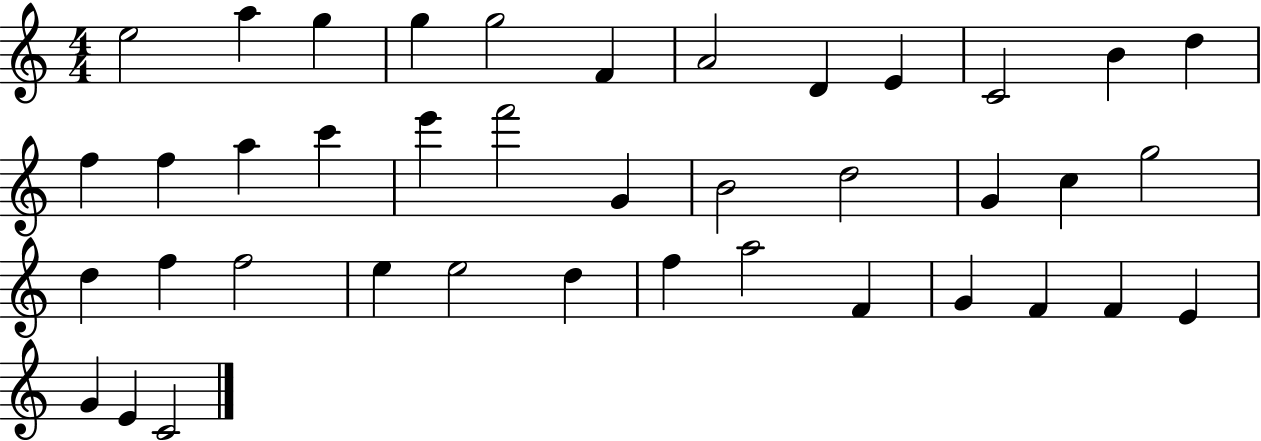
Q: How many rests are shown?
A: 0